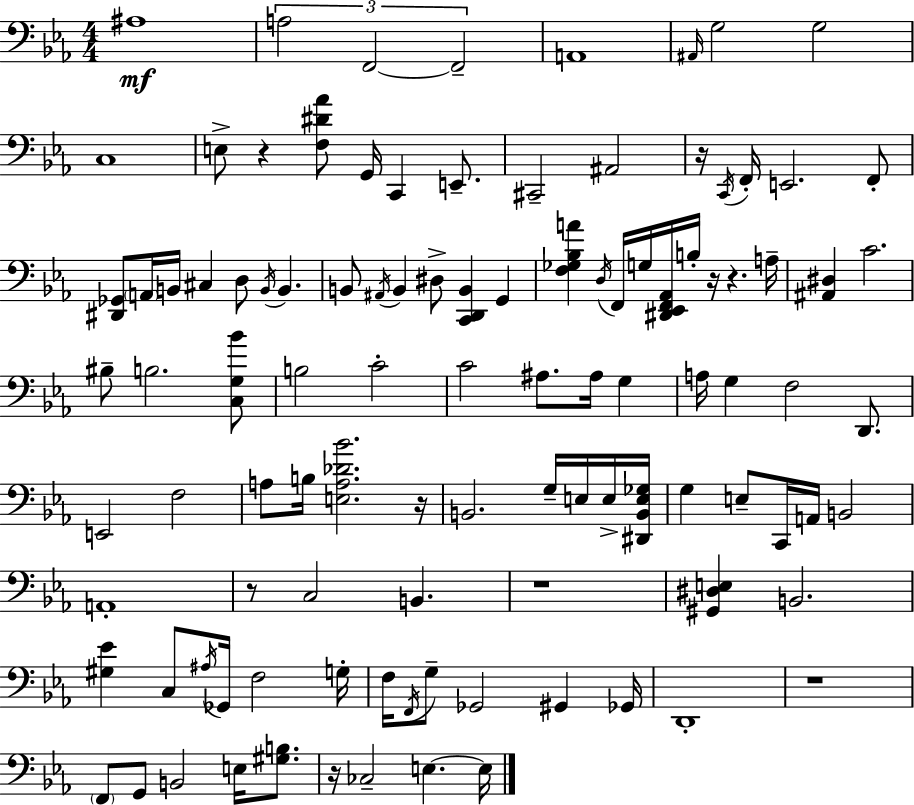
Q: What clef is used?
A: bass